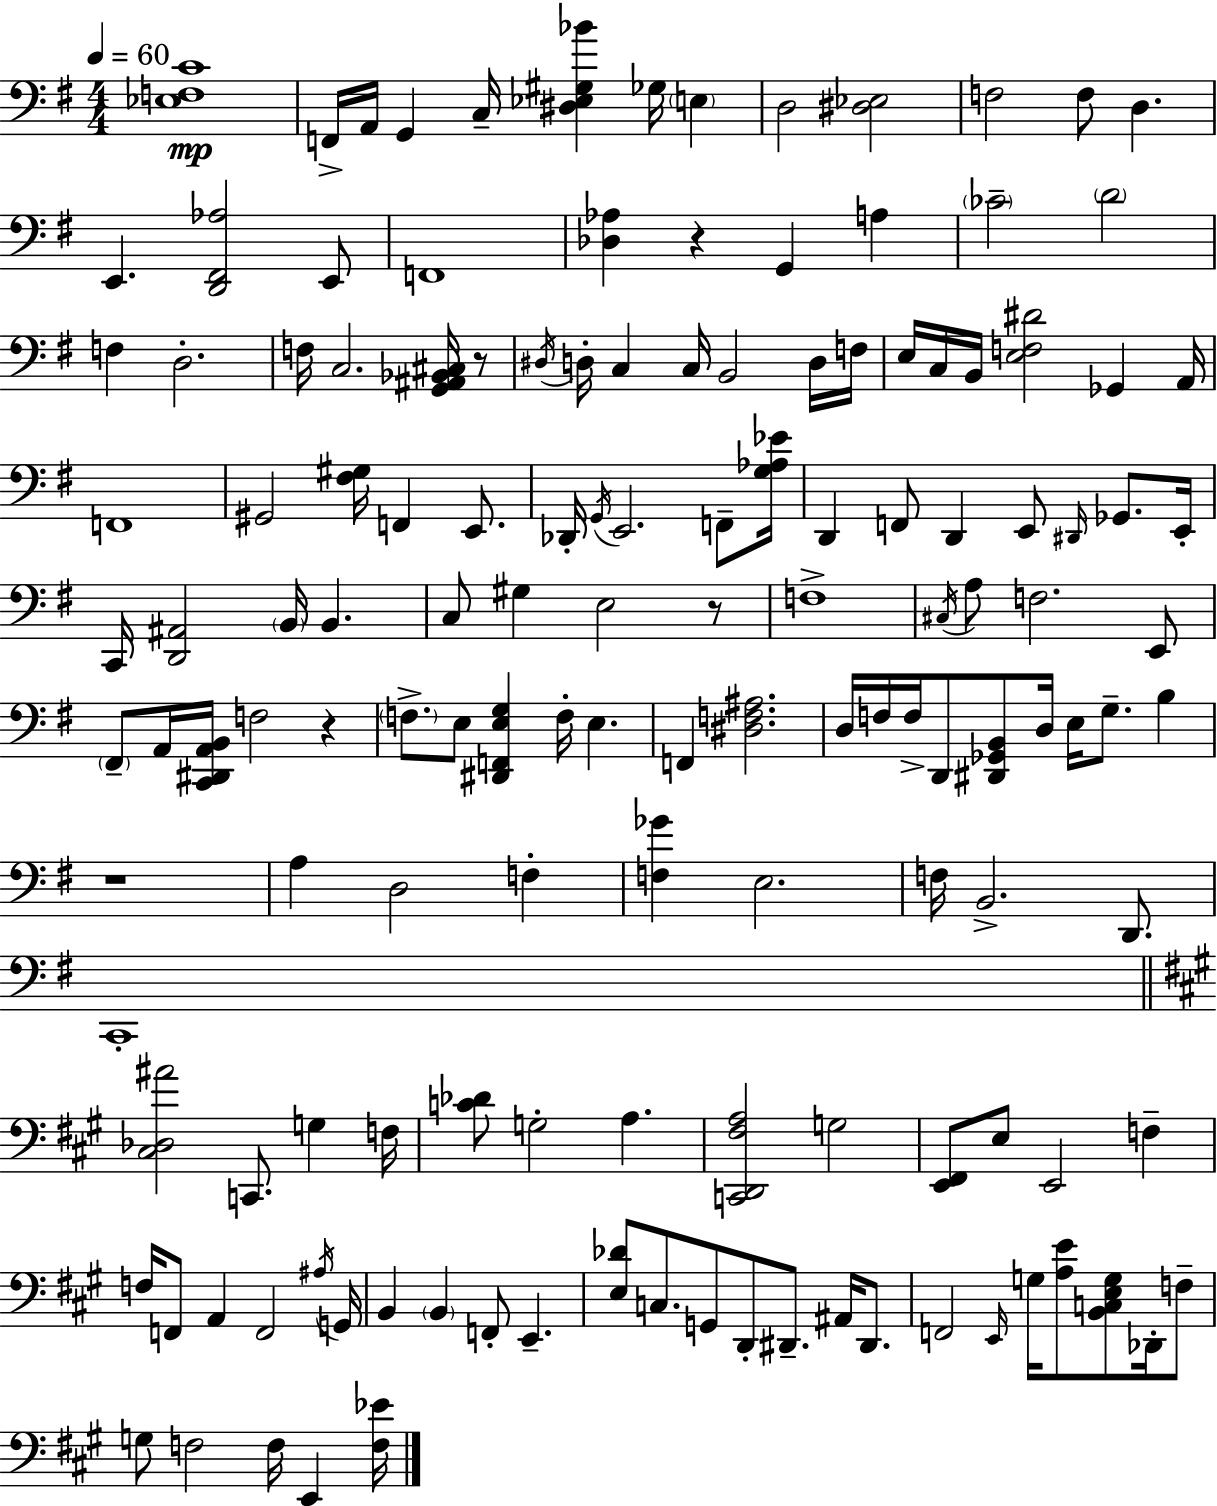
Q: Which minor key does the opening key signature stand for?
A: E minor